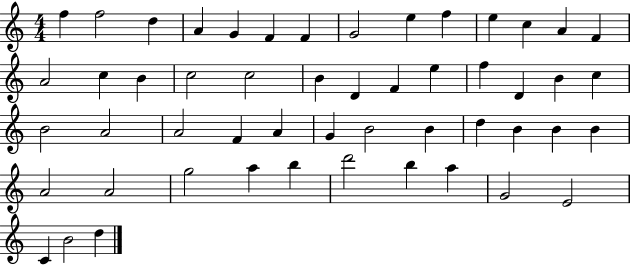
F5/q F5/h D5/q A4/q G4/q F4/q F4/q G4/h E5/q F5/q E5/q C5/q A4/q F4/q A4/h C5/q B4/q C5/h C5/h B4/q D4/q F4/q E5/q F5/q D4/q B4/q C5/q B4/h A4/h A4/h F4/q A4/q G4/q B4/h B4/q D5/q B4/q B4/q B4/q A4/h A4/h G5/h A5/q B5/q D6/h B5/q A5/q G4/h E4/h C4/q B4/h D5/q